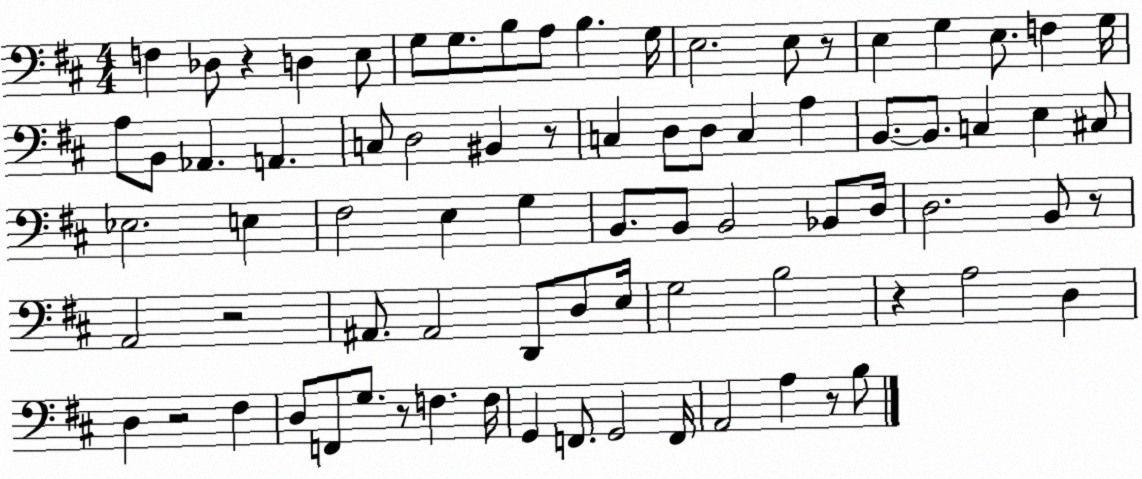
X:1
T:
M:4/4
L:1/8
K:D clef=bass
=F,2 _D, z2 =D,2 E, | G, G,3/2 B, A, B,3 G,/2 | E,6 E, z | E,2 G,2 E,3/2 =F,2 G,/2 |
A, B,, _A,,3 =A,,3 | =C, D,4 ^B,,2 z | =C,2 D, D, =C,2 A,2 | B,,3/2- B,,3/2 =C,2 E,2 ^C, |
_E,6 =E,2 | F,4 E,2 G,2 | B,,3/2 B,, B,,4 _B,, D,/2 | D,6 B,, z |
A,,4 z4 | ^A,,3/2 ^A,,4 D,, D, E,/2 | G,4 B,4 | z2 A,4 D,2 |
D,2 z4 F,2 | D, =F,, G,3/2 z =F,3 =F,/2 | G,,2 =F,,3/2 G,,4 =F,,/2 | A,,4 A,2 z B, |]